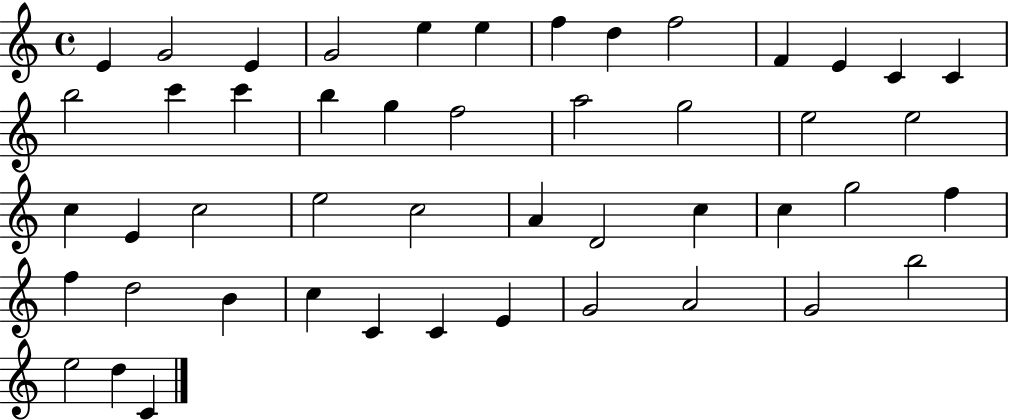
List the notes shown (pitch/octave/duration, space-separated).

E4/q G4/h E4/q G4/h E5/q E5/q F5/q D5/q F5/h F4/q E4/q C4/q C4/q B5/h C6/q C6/q B5/q G5/q F5/h A5/h G5/h E5/h E5/h C5/q E4/q C5/h E5/h C5/h A4/q D4/h C5/q C5/q G5/h F5/q F5/q D5/h B4/q C5/q C4/q C4/q E4/q G4/h A4/h G4/h B5/h E5/h D5/q C4/q